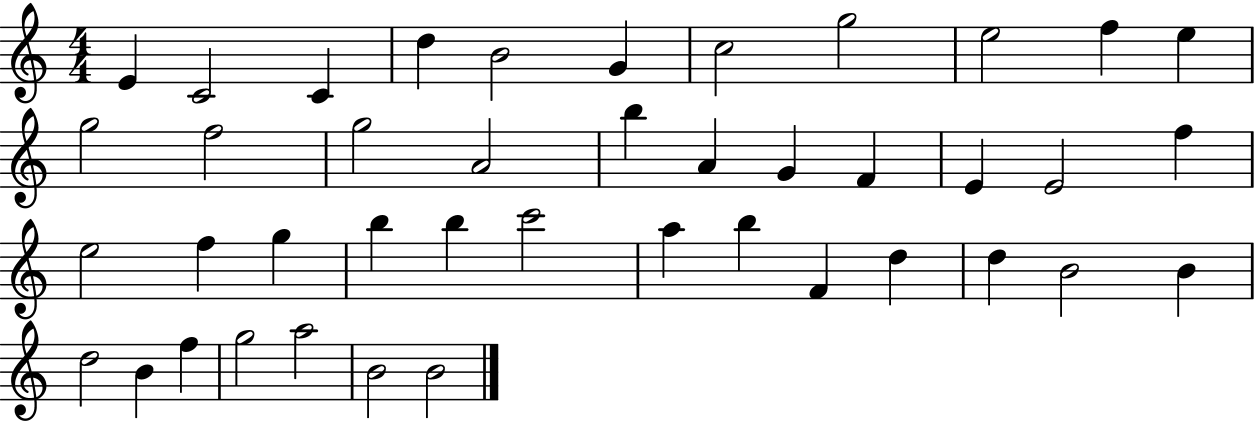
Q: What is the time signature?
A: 4/4